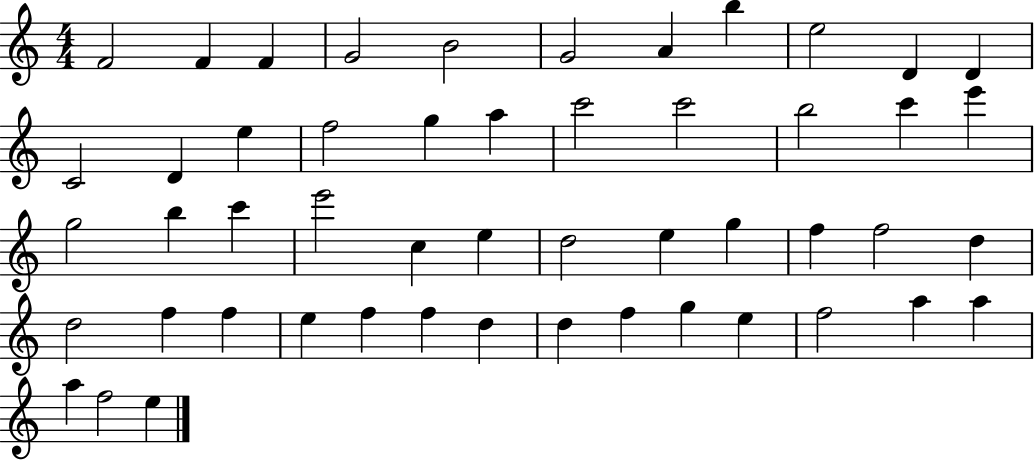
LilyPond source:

{
  \clef treble
  \numericTimeSignature
  \time 4/4
  \key c \major
  f'2 f'4 f'4 | g'2 b'2 | g'2 a'4 b''4 | e''2 d'4 d'4 | \break c'2 d'4 e''4 | f''2 g''4 a''4 | c'''2 c'''2 | b''2 c'''4 e'''4 | \break g''2 b''4 c'''4 | e'''2 c''4 e''4 | d''2 e''4 g''4 | f''4 f''2 d''4 | \break d''2 f''4 f''4 | e''4 f''4 f''4 d''4 | d''4 f''4 g''4 e''4 | f''2 a''4 a''4 | \break a''4 f''2 e''4 | \bar "|."
}